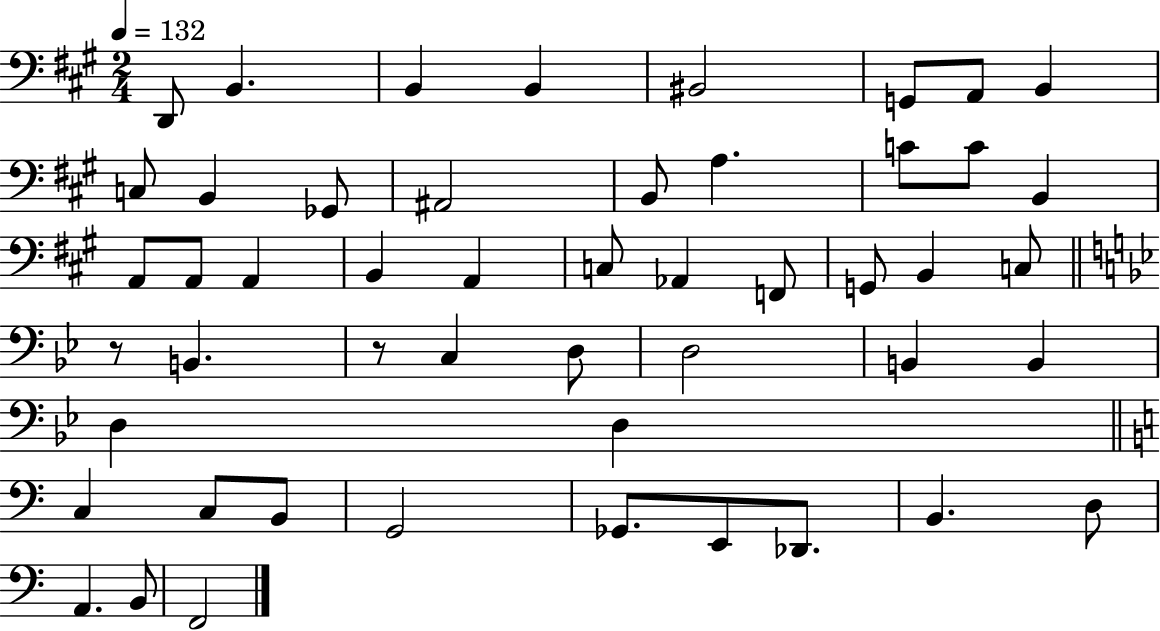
{
  \clef bass
  \numericTimeSignature
  \time 2/4
  \key a \major
  \tempo 4 = 132
  d,8 b,4. | b,4 b,4 | bis,2 | g,8 a,8 b,4 | \break c8 b,4 ges,8 | ais,2 | b,8 a4. | c'8 c'8 b,4 | \break a,8 a,8 a,4 | b,4 a,4 | c8 aes,4 f,8 | g,8 b,4 c8 | \break \bar "||" \break \key bes \major r8 b,4. | r8 c4 d8 | d2 | b,4 b,4 | \break d4 d4 | \bar "||" \break \key c \major c4 c8 b,8 | g,2 | ges,8. e,8 des,8. | b,4. d8 | \break a,4. b,8 | f,2 | \bar "|."
}